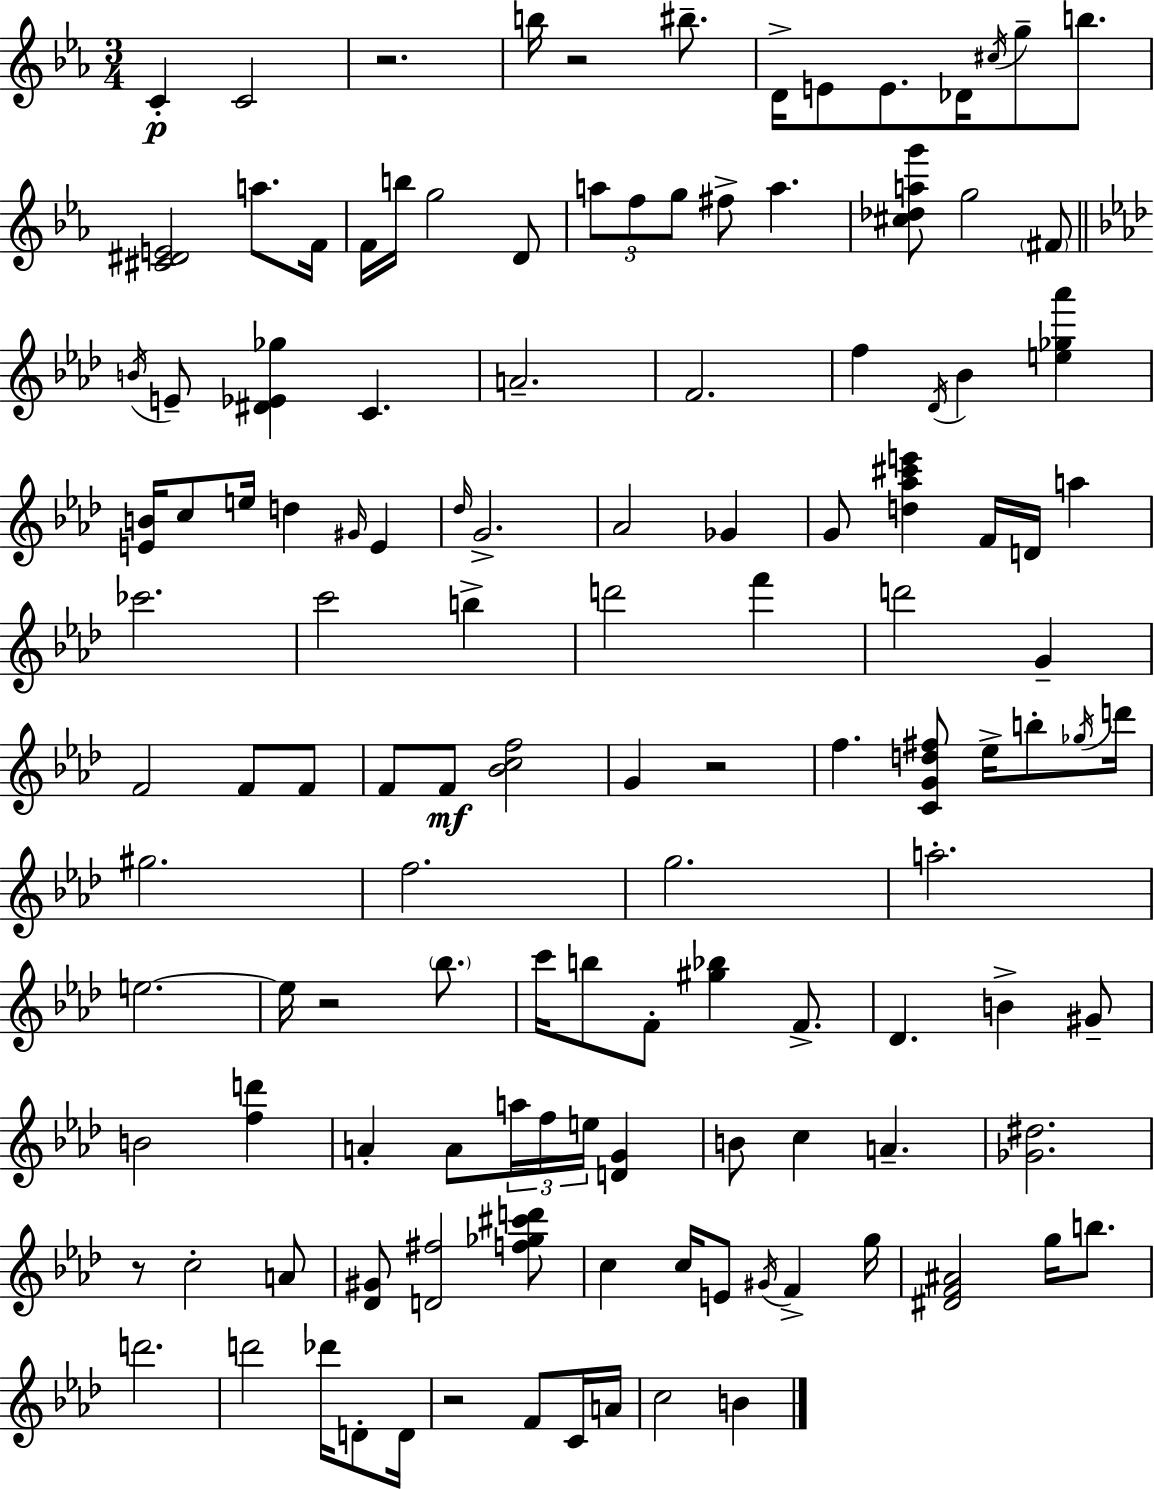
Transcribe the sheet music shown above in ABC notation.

X:1
T:
M:3/4
L:1/8
K:Cm
!p!.C2 C4 | z6 | =b/2 z4 !tenuto!^b3/2 | !accent!D/2 =E =E3/2 _D/2 {/^c/2} !tenuto!g =b3/2 |
[^C^D=E]4 =a3/2 F/2 | F/2 =b/2 g4 D | (3=a f g !accent!^f =a3 | [^c_d=ag'] g4 ^F ||
K:Fm
{/=B/2} !tenuto!=E [^D_E_g]2 C3 | !tenuto!=A6 | F6 | f2 {/D/2} B2 [=e_ga']2 |
[=E=B]/2 c =e/2 =d2 {^G/2} =E2 | {d/2} !accent!G6 | A4 _G2 | G [=da^c'=e']2 F/2 =D/2 =a2 |
_c'6 | c'4 !accent!=b2 | =d'4 f'2 | =d'4 !tenuto!G2 |
F4 F F | F !mf!F [Bcf]4 | G2 z4 | f3 [CG=d^f] !accent!e/2 .=b {/_g/2} =d'/2 |
^g6 | f6 | g6 | .=a6 |
=e6- | =e/2 z4 b3/2 | c'/2 =b .F [^g_b]2 !accent!F3/2 | D3 !accent!=B2 !tenuto!^G |
=B4 [f=d']2 | .=A2 =A (3=a/2 f/2 =e/2 [=DG]2 | =B c2 !tenuto!=A3 | [_G^d]6 |
z .c4 =A | [D^G] [=D^f]4 [=f_g^c'=d'] | c2 c/2 =E {/^G/2} !accent!F2 =g/2 | [^DF^A]4 g/2 =b3/2 |
=d'6 | =d'4 _d'/2 .=D =D/2 | z4 F C/2 =A/2 | c4 =B2 |]